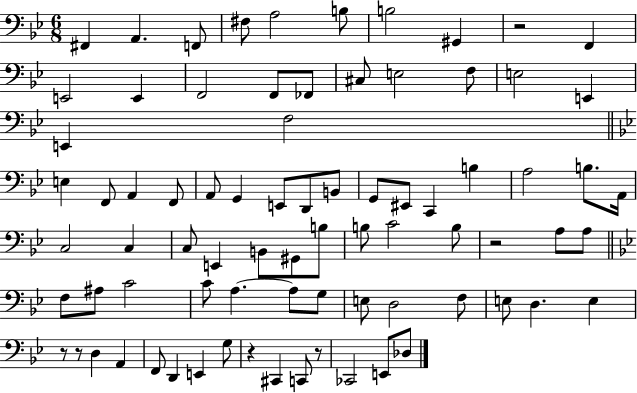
X:1
T:
M:6/8
L:1/8
K:Bb clef=bass
^F,,2 A,,3 =F,, | ^F, A,4 =B, | =B,4 ^G,,2 | z4 F,,2 |
=E,,4 =E,,2 | F,,4 F,, _F,, | ^C, =E,4 F, | =E,4 =E,,2 |
=E,,2 F,4 ||
K:Bb clef=bass
=E,2 F,, A,,2 F,, | A,, G,,2 =E,, D,, =B,, | G,, ^E,, C,,2 =B,2 | A,4 =B,3/2 A,,/2 |
C,4 C,2 | C, =E,,2 =B,, ^G,, =B, | =B, C4 =B, | z4 A, A, ||
K:Bb clef=bass
F, ^A, C4 | C A,3- A, G, | =E, D,4 F, | =E, D,3 =E,2 |
z z D,2 A,,2 | F,, D,,2 =E,,2 G, | z2 ^C,,2 =C,, z | _C,,4 =E,, _D, |]